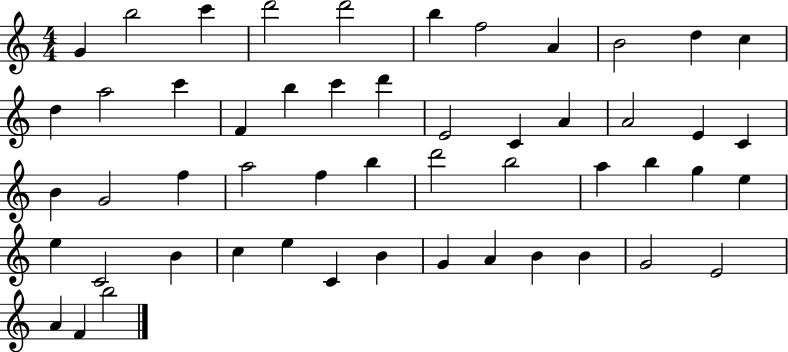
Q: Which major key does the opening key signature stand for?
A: C major